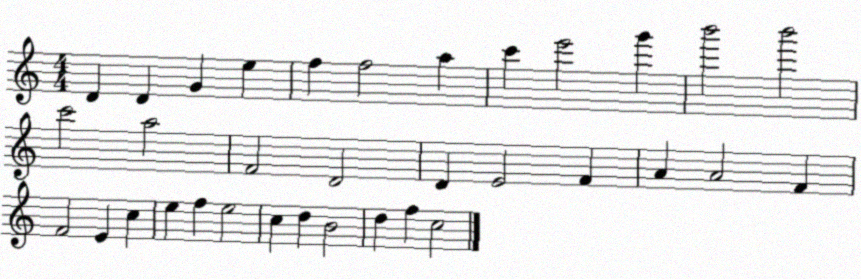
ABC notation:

X:1
T:
M:4/4
L:1/8
K:C
D2 D2 G2 e2 | f2 f4 a2 | c'2 e'4 g'2 | b'4 b'4 |
c'4 a4 | F4 D4 | D2 E4 F2 | A2 A4 F2 |
F4 E2 c2 | e2 f2 e4 | c2 d2 B4 | d2 f2 c4 |]